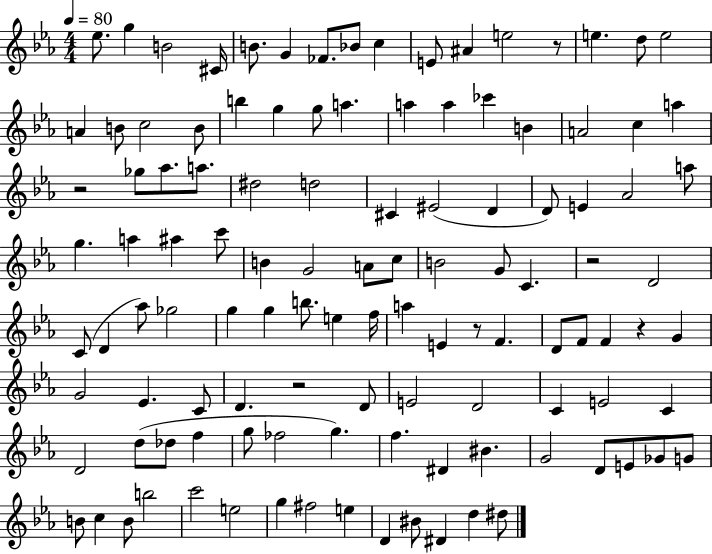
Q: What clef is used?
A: treble